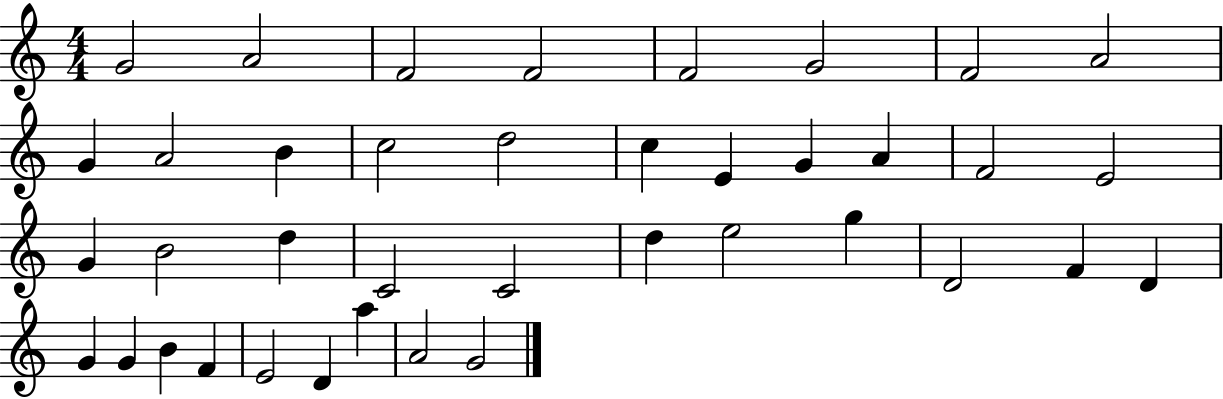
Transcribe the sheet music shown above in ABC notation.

X:1
T:
M:4/4
L:1/8
K:C
G4 A4 | F4 F4 | F4 G4 | F4 A4 |
G2 A4 B2 | c4 d4 | c2 E2 G2 A2 | F4 E4 |
G2 B4 d2 | C4 C4 | d2 e4 g2 | D4 F2 D2 |
G2 G2 B2 F2 | E4 D2 a2 | A4 G4 |]